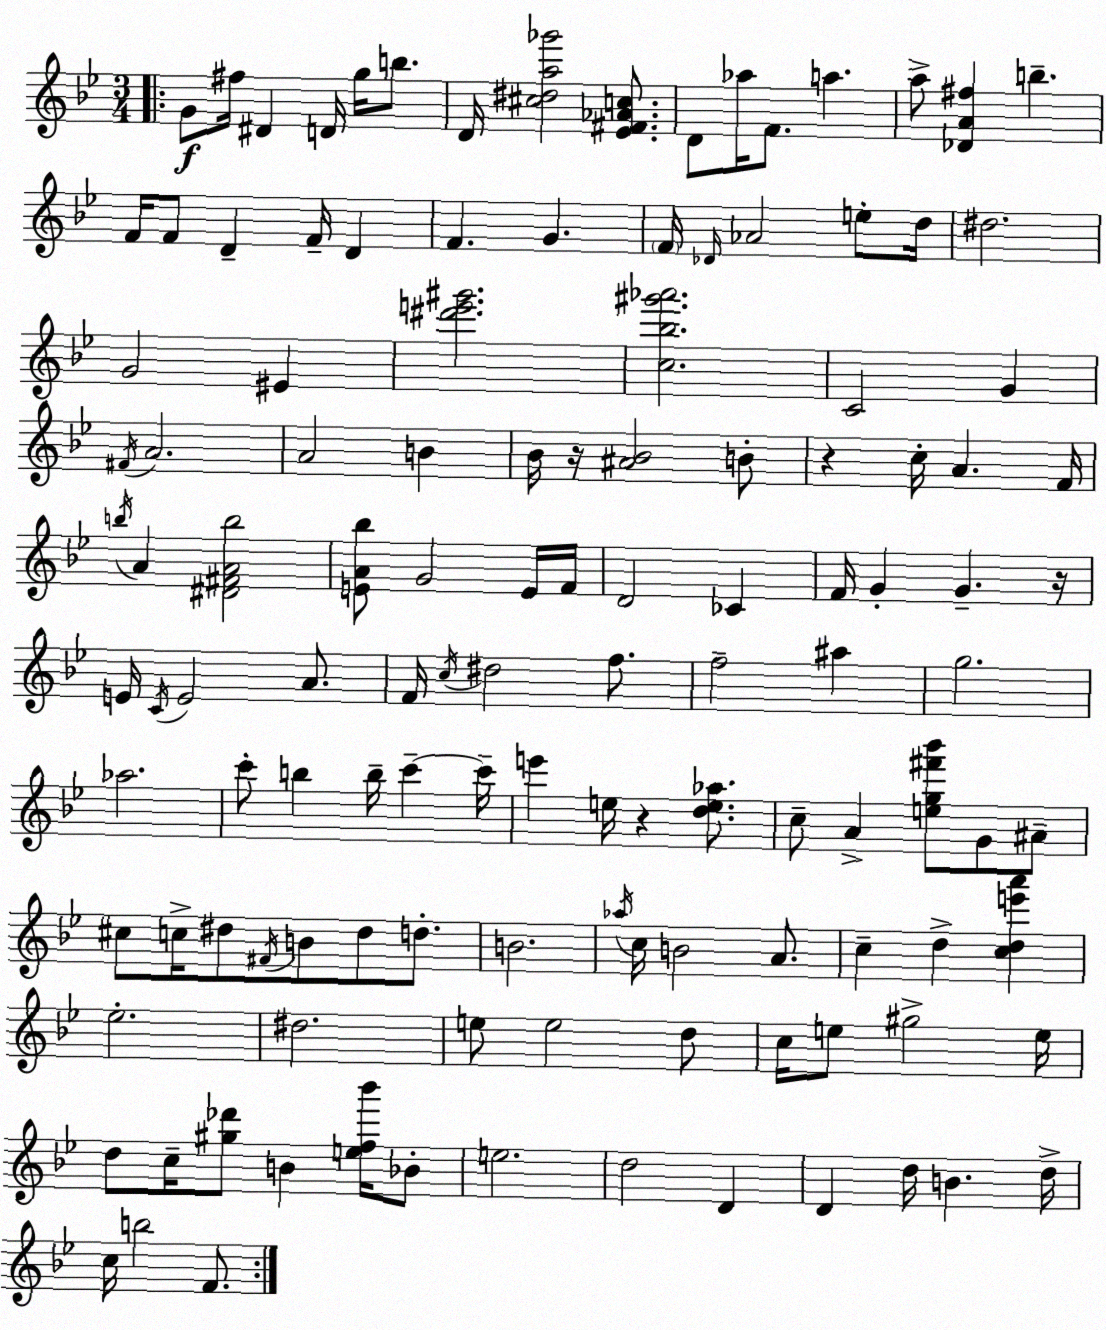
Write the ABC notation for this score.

X:1
T:
M:3/4
L:1/8
K:Bb
|: !f!G ^f/2 ^D2 =D/2 g/2 =b3/2 | D/2 [^c^da_g']4 [E^F_A=c]3/2 | D _a/2 F3/2 =a3 | !accent!a [_DA^f]2 !tenuto!=b3 |
F/2 F !tenuto!D2 !tenuto!F/2 D2 | F3 G3 | F/2 {_D/2} _A4 .=e =d/2 | ^d6 |
G4 ^E2 | [^d'=e'^g']6 | [cb^g'_a']6 | C4 G2 |
{/^F/2} A6 | A4 =B2 | B/2 z/2 [^AB]4 .=B | z2 .c/2 A3 F/2 |
{/=b/2} A2 [^D^FA=b]4 | [=EAb] G4 =E/2 F/2 | D4 _C2 | F/2 .G2 !tenuto!G3 z/2 |
=E/2 {/C/2} =E4 A3/2 | F/2 {/c/2} ^d4 f3/2 | !tenuto!f4 ^a2 | g6 |
_a6 | .c' =b2 !tenuto!=b/2 !tenuto!c'2- !tenuto!c'/2 | =e'2 =e/2 z2 [d=e_a]3/2 | !tenuto!c !accent!A2 [=eg^f'b'] G !tenuto!^A |
^c !accent!=c/2 ^d {/^F/2} =B ^d .=d3/2 | =B6 | {/_a/2} c/2 =B4 =A3/2 | !tenuto!c2 !accent!d2 [cd=e'a']2 |
.e6 | ^d6 | =e =e4 d | c/2 =e !accent!^g4 =e/2 |
d !tenuto!c/2 [^g_d'] =B2 [=ef_b']/2 ._B | =e6 | d4 D2 | D2 d/2 =B3 !accent!d/2 |
c/2 =b4 F3/2 :|